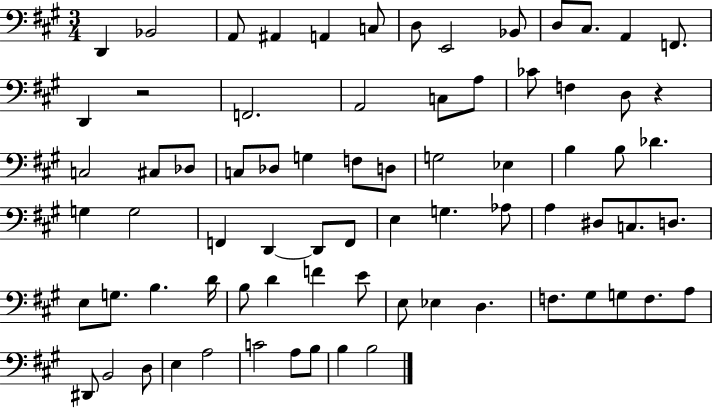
X:1
T:
M:3/4
L:1/8
K:A clef=bass
D,,2 _B,,4 | A,, ^A,,2 =A,,2 =C, | D, E,,4 _B,, | D, C,3/2 A,,2 =F,,3/2 |
D,,2 z4 | =F,,6 | A,,4 =C, A, | _C =F,2 D, z2 |
=C,4 ^C, _D, | =C, _D, =G,2 =F, =D, | =G,4 _E,2 | B,2 B, _D3 |
=G,2 =G,4 | =F,,2 D,,2- D,, =F,, | E,2 =G,3 _A, | A,2 ^D, =C,3/2 =D,3/2 |
E, =G,3/2 B,3 D/2 | B, D2 =F2 E | E, _E,2 D,3 | =F,3/2 G, =G, =F,3/2 A, |
^D,, B,,4 =D, | E,2 A,4 | =C4 A, B, | B,2 B,4 |]